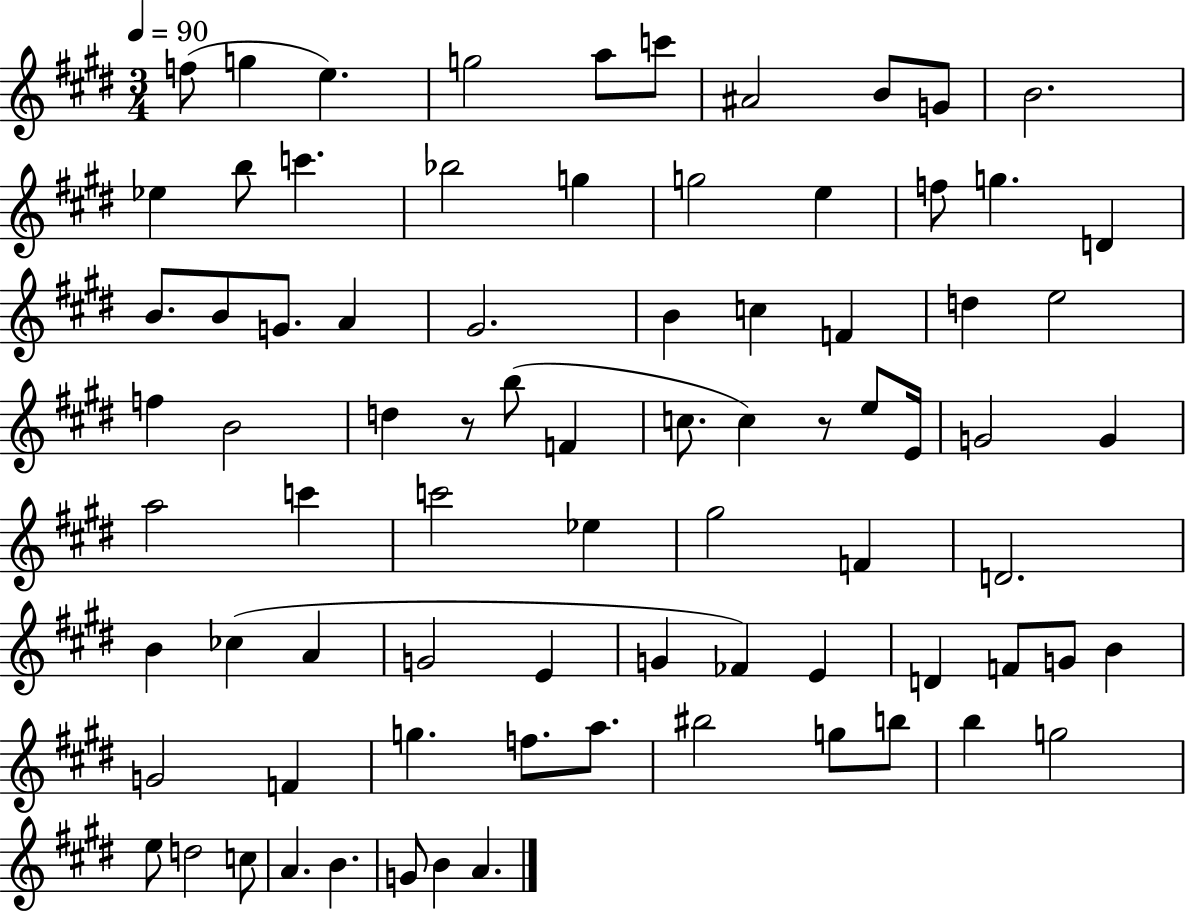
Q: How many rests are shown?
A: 2